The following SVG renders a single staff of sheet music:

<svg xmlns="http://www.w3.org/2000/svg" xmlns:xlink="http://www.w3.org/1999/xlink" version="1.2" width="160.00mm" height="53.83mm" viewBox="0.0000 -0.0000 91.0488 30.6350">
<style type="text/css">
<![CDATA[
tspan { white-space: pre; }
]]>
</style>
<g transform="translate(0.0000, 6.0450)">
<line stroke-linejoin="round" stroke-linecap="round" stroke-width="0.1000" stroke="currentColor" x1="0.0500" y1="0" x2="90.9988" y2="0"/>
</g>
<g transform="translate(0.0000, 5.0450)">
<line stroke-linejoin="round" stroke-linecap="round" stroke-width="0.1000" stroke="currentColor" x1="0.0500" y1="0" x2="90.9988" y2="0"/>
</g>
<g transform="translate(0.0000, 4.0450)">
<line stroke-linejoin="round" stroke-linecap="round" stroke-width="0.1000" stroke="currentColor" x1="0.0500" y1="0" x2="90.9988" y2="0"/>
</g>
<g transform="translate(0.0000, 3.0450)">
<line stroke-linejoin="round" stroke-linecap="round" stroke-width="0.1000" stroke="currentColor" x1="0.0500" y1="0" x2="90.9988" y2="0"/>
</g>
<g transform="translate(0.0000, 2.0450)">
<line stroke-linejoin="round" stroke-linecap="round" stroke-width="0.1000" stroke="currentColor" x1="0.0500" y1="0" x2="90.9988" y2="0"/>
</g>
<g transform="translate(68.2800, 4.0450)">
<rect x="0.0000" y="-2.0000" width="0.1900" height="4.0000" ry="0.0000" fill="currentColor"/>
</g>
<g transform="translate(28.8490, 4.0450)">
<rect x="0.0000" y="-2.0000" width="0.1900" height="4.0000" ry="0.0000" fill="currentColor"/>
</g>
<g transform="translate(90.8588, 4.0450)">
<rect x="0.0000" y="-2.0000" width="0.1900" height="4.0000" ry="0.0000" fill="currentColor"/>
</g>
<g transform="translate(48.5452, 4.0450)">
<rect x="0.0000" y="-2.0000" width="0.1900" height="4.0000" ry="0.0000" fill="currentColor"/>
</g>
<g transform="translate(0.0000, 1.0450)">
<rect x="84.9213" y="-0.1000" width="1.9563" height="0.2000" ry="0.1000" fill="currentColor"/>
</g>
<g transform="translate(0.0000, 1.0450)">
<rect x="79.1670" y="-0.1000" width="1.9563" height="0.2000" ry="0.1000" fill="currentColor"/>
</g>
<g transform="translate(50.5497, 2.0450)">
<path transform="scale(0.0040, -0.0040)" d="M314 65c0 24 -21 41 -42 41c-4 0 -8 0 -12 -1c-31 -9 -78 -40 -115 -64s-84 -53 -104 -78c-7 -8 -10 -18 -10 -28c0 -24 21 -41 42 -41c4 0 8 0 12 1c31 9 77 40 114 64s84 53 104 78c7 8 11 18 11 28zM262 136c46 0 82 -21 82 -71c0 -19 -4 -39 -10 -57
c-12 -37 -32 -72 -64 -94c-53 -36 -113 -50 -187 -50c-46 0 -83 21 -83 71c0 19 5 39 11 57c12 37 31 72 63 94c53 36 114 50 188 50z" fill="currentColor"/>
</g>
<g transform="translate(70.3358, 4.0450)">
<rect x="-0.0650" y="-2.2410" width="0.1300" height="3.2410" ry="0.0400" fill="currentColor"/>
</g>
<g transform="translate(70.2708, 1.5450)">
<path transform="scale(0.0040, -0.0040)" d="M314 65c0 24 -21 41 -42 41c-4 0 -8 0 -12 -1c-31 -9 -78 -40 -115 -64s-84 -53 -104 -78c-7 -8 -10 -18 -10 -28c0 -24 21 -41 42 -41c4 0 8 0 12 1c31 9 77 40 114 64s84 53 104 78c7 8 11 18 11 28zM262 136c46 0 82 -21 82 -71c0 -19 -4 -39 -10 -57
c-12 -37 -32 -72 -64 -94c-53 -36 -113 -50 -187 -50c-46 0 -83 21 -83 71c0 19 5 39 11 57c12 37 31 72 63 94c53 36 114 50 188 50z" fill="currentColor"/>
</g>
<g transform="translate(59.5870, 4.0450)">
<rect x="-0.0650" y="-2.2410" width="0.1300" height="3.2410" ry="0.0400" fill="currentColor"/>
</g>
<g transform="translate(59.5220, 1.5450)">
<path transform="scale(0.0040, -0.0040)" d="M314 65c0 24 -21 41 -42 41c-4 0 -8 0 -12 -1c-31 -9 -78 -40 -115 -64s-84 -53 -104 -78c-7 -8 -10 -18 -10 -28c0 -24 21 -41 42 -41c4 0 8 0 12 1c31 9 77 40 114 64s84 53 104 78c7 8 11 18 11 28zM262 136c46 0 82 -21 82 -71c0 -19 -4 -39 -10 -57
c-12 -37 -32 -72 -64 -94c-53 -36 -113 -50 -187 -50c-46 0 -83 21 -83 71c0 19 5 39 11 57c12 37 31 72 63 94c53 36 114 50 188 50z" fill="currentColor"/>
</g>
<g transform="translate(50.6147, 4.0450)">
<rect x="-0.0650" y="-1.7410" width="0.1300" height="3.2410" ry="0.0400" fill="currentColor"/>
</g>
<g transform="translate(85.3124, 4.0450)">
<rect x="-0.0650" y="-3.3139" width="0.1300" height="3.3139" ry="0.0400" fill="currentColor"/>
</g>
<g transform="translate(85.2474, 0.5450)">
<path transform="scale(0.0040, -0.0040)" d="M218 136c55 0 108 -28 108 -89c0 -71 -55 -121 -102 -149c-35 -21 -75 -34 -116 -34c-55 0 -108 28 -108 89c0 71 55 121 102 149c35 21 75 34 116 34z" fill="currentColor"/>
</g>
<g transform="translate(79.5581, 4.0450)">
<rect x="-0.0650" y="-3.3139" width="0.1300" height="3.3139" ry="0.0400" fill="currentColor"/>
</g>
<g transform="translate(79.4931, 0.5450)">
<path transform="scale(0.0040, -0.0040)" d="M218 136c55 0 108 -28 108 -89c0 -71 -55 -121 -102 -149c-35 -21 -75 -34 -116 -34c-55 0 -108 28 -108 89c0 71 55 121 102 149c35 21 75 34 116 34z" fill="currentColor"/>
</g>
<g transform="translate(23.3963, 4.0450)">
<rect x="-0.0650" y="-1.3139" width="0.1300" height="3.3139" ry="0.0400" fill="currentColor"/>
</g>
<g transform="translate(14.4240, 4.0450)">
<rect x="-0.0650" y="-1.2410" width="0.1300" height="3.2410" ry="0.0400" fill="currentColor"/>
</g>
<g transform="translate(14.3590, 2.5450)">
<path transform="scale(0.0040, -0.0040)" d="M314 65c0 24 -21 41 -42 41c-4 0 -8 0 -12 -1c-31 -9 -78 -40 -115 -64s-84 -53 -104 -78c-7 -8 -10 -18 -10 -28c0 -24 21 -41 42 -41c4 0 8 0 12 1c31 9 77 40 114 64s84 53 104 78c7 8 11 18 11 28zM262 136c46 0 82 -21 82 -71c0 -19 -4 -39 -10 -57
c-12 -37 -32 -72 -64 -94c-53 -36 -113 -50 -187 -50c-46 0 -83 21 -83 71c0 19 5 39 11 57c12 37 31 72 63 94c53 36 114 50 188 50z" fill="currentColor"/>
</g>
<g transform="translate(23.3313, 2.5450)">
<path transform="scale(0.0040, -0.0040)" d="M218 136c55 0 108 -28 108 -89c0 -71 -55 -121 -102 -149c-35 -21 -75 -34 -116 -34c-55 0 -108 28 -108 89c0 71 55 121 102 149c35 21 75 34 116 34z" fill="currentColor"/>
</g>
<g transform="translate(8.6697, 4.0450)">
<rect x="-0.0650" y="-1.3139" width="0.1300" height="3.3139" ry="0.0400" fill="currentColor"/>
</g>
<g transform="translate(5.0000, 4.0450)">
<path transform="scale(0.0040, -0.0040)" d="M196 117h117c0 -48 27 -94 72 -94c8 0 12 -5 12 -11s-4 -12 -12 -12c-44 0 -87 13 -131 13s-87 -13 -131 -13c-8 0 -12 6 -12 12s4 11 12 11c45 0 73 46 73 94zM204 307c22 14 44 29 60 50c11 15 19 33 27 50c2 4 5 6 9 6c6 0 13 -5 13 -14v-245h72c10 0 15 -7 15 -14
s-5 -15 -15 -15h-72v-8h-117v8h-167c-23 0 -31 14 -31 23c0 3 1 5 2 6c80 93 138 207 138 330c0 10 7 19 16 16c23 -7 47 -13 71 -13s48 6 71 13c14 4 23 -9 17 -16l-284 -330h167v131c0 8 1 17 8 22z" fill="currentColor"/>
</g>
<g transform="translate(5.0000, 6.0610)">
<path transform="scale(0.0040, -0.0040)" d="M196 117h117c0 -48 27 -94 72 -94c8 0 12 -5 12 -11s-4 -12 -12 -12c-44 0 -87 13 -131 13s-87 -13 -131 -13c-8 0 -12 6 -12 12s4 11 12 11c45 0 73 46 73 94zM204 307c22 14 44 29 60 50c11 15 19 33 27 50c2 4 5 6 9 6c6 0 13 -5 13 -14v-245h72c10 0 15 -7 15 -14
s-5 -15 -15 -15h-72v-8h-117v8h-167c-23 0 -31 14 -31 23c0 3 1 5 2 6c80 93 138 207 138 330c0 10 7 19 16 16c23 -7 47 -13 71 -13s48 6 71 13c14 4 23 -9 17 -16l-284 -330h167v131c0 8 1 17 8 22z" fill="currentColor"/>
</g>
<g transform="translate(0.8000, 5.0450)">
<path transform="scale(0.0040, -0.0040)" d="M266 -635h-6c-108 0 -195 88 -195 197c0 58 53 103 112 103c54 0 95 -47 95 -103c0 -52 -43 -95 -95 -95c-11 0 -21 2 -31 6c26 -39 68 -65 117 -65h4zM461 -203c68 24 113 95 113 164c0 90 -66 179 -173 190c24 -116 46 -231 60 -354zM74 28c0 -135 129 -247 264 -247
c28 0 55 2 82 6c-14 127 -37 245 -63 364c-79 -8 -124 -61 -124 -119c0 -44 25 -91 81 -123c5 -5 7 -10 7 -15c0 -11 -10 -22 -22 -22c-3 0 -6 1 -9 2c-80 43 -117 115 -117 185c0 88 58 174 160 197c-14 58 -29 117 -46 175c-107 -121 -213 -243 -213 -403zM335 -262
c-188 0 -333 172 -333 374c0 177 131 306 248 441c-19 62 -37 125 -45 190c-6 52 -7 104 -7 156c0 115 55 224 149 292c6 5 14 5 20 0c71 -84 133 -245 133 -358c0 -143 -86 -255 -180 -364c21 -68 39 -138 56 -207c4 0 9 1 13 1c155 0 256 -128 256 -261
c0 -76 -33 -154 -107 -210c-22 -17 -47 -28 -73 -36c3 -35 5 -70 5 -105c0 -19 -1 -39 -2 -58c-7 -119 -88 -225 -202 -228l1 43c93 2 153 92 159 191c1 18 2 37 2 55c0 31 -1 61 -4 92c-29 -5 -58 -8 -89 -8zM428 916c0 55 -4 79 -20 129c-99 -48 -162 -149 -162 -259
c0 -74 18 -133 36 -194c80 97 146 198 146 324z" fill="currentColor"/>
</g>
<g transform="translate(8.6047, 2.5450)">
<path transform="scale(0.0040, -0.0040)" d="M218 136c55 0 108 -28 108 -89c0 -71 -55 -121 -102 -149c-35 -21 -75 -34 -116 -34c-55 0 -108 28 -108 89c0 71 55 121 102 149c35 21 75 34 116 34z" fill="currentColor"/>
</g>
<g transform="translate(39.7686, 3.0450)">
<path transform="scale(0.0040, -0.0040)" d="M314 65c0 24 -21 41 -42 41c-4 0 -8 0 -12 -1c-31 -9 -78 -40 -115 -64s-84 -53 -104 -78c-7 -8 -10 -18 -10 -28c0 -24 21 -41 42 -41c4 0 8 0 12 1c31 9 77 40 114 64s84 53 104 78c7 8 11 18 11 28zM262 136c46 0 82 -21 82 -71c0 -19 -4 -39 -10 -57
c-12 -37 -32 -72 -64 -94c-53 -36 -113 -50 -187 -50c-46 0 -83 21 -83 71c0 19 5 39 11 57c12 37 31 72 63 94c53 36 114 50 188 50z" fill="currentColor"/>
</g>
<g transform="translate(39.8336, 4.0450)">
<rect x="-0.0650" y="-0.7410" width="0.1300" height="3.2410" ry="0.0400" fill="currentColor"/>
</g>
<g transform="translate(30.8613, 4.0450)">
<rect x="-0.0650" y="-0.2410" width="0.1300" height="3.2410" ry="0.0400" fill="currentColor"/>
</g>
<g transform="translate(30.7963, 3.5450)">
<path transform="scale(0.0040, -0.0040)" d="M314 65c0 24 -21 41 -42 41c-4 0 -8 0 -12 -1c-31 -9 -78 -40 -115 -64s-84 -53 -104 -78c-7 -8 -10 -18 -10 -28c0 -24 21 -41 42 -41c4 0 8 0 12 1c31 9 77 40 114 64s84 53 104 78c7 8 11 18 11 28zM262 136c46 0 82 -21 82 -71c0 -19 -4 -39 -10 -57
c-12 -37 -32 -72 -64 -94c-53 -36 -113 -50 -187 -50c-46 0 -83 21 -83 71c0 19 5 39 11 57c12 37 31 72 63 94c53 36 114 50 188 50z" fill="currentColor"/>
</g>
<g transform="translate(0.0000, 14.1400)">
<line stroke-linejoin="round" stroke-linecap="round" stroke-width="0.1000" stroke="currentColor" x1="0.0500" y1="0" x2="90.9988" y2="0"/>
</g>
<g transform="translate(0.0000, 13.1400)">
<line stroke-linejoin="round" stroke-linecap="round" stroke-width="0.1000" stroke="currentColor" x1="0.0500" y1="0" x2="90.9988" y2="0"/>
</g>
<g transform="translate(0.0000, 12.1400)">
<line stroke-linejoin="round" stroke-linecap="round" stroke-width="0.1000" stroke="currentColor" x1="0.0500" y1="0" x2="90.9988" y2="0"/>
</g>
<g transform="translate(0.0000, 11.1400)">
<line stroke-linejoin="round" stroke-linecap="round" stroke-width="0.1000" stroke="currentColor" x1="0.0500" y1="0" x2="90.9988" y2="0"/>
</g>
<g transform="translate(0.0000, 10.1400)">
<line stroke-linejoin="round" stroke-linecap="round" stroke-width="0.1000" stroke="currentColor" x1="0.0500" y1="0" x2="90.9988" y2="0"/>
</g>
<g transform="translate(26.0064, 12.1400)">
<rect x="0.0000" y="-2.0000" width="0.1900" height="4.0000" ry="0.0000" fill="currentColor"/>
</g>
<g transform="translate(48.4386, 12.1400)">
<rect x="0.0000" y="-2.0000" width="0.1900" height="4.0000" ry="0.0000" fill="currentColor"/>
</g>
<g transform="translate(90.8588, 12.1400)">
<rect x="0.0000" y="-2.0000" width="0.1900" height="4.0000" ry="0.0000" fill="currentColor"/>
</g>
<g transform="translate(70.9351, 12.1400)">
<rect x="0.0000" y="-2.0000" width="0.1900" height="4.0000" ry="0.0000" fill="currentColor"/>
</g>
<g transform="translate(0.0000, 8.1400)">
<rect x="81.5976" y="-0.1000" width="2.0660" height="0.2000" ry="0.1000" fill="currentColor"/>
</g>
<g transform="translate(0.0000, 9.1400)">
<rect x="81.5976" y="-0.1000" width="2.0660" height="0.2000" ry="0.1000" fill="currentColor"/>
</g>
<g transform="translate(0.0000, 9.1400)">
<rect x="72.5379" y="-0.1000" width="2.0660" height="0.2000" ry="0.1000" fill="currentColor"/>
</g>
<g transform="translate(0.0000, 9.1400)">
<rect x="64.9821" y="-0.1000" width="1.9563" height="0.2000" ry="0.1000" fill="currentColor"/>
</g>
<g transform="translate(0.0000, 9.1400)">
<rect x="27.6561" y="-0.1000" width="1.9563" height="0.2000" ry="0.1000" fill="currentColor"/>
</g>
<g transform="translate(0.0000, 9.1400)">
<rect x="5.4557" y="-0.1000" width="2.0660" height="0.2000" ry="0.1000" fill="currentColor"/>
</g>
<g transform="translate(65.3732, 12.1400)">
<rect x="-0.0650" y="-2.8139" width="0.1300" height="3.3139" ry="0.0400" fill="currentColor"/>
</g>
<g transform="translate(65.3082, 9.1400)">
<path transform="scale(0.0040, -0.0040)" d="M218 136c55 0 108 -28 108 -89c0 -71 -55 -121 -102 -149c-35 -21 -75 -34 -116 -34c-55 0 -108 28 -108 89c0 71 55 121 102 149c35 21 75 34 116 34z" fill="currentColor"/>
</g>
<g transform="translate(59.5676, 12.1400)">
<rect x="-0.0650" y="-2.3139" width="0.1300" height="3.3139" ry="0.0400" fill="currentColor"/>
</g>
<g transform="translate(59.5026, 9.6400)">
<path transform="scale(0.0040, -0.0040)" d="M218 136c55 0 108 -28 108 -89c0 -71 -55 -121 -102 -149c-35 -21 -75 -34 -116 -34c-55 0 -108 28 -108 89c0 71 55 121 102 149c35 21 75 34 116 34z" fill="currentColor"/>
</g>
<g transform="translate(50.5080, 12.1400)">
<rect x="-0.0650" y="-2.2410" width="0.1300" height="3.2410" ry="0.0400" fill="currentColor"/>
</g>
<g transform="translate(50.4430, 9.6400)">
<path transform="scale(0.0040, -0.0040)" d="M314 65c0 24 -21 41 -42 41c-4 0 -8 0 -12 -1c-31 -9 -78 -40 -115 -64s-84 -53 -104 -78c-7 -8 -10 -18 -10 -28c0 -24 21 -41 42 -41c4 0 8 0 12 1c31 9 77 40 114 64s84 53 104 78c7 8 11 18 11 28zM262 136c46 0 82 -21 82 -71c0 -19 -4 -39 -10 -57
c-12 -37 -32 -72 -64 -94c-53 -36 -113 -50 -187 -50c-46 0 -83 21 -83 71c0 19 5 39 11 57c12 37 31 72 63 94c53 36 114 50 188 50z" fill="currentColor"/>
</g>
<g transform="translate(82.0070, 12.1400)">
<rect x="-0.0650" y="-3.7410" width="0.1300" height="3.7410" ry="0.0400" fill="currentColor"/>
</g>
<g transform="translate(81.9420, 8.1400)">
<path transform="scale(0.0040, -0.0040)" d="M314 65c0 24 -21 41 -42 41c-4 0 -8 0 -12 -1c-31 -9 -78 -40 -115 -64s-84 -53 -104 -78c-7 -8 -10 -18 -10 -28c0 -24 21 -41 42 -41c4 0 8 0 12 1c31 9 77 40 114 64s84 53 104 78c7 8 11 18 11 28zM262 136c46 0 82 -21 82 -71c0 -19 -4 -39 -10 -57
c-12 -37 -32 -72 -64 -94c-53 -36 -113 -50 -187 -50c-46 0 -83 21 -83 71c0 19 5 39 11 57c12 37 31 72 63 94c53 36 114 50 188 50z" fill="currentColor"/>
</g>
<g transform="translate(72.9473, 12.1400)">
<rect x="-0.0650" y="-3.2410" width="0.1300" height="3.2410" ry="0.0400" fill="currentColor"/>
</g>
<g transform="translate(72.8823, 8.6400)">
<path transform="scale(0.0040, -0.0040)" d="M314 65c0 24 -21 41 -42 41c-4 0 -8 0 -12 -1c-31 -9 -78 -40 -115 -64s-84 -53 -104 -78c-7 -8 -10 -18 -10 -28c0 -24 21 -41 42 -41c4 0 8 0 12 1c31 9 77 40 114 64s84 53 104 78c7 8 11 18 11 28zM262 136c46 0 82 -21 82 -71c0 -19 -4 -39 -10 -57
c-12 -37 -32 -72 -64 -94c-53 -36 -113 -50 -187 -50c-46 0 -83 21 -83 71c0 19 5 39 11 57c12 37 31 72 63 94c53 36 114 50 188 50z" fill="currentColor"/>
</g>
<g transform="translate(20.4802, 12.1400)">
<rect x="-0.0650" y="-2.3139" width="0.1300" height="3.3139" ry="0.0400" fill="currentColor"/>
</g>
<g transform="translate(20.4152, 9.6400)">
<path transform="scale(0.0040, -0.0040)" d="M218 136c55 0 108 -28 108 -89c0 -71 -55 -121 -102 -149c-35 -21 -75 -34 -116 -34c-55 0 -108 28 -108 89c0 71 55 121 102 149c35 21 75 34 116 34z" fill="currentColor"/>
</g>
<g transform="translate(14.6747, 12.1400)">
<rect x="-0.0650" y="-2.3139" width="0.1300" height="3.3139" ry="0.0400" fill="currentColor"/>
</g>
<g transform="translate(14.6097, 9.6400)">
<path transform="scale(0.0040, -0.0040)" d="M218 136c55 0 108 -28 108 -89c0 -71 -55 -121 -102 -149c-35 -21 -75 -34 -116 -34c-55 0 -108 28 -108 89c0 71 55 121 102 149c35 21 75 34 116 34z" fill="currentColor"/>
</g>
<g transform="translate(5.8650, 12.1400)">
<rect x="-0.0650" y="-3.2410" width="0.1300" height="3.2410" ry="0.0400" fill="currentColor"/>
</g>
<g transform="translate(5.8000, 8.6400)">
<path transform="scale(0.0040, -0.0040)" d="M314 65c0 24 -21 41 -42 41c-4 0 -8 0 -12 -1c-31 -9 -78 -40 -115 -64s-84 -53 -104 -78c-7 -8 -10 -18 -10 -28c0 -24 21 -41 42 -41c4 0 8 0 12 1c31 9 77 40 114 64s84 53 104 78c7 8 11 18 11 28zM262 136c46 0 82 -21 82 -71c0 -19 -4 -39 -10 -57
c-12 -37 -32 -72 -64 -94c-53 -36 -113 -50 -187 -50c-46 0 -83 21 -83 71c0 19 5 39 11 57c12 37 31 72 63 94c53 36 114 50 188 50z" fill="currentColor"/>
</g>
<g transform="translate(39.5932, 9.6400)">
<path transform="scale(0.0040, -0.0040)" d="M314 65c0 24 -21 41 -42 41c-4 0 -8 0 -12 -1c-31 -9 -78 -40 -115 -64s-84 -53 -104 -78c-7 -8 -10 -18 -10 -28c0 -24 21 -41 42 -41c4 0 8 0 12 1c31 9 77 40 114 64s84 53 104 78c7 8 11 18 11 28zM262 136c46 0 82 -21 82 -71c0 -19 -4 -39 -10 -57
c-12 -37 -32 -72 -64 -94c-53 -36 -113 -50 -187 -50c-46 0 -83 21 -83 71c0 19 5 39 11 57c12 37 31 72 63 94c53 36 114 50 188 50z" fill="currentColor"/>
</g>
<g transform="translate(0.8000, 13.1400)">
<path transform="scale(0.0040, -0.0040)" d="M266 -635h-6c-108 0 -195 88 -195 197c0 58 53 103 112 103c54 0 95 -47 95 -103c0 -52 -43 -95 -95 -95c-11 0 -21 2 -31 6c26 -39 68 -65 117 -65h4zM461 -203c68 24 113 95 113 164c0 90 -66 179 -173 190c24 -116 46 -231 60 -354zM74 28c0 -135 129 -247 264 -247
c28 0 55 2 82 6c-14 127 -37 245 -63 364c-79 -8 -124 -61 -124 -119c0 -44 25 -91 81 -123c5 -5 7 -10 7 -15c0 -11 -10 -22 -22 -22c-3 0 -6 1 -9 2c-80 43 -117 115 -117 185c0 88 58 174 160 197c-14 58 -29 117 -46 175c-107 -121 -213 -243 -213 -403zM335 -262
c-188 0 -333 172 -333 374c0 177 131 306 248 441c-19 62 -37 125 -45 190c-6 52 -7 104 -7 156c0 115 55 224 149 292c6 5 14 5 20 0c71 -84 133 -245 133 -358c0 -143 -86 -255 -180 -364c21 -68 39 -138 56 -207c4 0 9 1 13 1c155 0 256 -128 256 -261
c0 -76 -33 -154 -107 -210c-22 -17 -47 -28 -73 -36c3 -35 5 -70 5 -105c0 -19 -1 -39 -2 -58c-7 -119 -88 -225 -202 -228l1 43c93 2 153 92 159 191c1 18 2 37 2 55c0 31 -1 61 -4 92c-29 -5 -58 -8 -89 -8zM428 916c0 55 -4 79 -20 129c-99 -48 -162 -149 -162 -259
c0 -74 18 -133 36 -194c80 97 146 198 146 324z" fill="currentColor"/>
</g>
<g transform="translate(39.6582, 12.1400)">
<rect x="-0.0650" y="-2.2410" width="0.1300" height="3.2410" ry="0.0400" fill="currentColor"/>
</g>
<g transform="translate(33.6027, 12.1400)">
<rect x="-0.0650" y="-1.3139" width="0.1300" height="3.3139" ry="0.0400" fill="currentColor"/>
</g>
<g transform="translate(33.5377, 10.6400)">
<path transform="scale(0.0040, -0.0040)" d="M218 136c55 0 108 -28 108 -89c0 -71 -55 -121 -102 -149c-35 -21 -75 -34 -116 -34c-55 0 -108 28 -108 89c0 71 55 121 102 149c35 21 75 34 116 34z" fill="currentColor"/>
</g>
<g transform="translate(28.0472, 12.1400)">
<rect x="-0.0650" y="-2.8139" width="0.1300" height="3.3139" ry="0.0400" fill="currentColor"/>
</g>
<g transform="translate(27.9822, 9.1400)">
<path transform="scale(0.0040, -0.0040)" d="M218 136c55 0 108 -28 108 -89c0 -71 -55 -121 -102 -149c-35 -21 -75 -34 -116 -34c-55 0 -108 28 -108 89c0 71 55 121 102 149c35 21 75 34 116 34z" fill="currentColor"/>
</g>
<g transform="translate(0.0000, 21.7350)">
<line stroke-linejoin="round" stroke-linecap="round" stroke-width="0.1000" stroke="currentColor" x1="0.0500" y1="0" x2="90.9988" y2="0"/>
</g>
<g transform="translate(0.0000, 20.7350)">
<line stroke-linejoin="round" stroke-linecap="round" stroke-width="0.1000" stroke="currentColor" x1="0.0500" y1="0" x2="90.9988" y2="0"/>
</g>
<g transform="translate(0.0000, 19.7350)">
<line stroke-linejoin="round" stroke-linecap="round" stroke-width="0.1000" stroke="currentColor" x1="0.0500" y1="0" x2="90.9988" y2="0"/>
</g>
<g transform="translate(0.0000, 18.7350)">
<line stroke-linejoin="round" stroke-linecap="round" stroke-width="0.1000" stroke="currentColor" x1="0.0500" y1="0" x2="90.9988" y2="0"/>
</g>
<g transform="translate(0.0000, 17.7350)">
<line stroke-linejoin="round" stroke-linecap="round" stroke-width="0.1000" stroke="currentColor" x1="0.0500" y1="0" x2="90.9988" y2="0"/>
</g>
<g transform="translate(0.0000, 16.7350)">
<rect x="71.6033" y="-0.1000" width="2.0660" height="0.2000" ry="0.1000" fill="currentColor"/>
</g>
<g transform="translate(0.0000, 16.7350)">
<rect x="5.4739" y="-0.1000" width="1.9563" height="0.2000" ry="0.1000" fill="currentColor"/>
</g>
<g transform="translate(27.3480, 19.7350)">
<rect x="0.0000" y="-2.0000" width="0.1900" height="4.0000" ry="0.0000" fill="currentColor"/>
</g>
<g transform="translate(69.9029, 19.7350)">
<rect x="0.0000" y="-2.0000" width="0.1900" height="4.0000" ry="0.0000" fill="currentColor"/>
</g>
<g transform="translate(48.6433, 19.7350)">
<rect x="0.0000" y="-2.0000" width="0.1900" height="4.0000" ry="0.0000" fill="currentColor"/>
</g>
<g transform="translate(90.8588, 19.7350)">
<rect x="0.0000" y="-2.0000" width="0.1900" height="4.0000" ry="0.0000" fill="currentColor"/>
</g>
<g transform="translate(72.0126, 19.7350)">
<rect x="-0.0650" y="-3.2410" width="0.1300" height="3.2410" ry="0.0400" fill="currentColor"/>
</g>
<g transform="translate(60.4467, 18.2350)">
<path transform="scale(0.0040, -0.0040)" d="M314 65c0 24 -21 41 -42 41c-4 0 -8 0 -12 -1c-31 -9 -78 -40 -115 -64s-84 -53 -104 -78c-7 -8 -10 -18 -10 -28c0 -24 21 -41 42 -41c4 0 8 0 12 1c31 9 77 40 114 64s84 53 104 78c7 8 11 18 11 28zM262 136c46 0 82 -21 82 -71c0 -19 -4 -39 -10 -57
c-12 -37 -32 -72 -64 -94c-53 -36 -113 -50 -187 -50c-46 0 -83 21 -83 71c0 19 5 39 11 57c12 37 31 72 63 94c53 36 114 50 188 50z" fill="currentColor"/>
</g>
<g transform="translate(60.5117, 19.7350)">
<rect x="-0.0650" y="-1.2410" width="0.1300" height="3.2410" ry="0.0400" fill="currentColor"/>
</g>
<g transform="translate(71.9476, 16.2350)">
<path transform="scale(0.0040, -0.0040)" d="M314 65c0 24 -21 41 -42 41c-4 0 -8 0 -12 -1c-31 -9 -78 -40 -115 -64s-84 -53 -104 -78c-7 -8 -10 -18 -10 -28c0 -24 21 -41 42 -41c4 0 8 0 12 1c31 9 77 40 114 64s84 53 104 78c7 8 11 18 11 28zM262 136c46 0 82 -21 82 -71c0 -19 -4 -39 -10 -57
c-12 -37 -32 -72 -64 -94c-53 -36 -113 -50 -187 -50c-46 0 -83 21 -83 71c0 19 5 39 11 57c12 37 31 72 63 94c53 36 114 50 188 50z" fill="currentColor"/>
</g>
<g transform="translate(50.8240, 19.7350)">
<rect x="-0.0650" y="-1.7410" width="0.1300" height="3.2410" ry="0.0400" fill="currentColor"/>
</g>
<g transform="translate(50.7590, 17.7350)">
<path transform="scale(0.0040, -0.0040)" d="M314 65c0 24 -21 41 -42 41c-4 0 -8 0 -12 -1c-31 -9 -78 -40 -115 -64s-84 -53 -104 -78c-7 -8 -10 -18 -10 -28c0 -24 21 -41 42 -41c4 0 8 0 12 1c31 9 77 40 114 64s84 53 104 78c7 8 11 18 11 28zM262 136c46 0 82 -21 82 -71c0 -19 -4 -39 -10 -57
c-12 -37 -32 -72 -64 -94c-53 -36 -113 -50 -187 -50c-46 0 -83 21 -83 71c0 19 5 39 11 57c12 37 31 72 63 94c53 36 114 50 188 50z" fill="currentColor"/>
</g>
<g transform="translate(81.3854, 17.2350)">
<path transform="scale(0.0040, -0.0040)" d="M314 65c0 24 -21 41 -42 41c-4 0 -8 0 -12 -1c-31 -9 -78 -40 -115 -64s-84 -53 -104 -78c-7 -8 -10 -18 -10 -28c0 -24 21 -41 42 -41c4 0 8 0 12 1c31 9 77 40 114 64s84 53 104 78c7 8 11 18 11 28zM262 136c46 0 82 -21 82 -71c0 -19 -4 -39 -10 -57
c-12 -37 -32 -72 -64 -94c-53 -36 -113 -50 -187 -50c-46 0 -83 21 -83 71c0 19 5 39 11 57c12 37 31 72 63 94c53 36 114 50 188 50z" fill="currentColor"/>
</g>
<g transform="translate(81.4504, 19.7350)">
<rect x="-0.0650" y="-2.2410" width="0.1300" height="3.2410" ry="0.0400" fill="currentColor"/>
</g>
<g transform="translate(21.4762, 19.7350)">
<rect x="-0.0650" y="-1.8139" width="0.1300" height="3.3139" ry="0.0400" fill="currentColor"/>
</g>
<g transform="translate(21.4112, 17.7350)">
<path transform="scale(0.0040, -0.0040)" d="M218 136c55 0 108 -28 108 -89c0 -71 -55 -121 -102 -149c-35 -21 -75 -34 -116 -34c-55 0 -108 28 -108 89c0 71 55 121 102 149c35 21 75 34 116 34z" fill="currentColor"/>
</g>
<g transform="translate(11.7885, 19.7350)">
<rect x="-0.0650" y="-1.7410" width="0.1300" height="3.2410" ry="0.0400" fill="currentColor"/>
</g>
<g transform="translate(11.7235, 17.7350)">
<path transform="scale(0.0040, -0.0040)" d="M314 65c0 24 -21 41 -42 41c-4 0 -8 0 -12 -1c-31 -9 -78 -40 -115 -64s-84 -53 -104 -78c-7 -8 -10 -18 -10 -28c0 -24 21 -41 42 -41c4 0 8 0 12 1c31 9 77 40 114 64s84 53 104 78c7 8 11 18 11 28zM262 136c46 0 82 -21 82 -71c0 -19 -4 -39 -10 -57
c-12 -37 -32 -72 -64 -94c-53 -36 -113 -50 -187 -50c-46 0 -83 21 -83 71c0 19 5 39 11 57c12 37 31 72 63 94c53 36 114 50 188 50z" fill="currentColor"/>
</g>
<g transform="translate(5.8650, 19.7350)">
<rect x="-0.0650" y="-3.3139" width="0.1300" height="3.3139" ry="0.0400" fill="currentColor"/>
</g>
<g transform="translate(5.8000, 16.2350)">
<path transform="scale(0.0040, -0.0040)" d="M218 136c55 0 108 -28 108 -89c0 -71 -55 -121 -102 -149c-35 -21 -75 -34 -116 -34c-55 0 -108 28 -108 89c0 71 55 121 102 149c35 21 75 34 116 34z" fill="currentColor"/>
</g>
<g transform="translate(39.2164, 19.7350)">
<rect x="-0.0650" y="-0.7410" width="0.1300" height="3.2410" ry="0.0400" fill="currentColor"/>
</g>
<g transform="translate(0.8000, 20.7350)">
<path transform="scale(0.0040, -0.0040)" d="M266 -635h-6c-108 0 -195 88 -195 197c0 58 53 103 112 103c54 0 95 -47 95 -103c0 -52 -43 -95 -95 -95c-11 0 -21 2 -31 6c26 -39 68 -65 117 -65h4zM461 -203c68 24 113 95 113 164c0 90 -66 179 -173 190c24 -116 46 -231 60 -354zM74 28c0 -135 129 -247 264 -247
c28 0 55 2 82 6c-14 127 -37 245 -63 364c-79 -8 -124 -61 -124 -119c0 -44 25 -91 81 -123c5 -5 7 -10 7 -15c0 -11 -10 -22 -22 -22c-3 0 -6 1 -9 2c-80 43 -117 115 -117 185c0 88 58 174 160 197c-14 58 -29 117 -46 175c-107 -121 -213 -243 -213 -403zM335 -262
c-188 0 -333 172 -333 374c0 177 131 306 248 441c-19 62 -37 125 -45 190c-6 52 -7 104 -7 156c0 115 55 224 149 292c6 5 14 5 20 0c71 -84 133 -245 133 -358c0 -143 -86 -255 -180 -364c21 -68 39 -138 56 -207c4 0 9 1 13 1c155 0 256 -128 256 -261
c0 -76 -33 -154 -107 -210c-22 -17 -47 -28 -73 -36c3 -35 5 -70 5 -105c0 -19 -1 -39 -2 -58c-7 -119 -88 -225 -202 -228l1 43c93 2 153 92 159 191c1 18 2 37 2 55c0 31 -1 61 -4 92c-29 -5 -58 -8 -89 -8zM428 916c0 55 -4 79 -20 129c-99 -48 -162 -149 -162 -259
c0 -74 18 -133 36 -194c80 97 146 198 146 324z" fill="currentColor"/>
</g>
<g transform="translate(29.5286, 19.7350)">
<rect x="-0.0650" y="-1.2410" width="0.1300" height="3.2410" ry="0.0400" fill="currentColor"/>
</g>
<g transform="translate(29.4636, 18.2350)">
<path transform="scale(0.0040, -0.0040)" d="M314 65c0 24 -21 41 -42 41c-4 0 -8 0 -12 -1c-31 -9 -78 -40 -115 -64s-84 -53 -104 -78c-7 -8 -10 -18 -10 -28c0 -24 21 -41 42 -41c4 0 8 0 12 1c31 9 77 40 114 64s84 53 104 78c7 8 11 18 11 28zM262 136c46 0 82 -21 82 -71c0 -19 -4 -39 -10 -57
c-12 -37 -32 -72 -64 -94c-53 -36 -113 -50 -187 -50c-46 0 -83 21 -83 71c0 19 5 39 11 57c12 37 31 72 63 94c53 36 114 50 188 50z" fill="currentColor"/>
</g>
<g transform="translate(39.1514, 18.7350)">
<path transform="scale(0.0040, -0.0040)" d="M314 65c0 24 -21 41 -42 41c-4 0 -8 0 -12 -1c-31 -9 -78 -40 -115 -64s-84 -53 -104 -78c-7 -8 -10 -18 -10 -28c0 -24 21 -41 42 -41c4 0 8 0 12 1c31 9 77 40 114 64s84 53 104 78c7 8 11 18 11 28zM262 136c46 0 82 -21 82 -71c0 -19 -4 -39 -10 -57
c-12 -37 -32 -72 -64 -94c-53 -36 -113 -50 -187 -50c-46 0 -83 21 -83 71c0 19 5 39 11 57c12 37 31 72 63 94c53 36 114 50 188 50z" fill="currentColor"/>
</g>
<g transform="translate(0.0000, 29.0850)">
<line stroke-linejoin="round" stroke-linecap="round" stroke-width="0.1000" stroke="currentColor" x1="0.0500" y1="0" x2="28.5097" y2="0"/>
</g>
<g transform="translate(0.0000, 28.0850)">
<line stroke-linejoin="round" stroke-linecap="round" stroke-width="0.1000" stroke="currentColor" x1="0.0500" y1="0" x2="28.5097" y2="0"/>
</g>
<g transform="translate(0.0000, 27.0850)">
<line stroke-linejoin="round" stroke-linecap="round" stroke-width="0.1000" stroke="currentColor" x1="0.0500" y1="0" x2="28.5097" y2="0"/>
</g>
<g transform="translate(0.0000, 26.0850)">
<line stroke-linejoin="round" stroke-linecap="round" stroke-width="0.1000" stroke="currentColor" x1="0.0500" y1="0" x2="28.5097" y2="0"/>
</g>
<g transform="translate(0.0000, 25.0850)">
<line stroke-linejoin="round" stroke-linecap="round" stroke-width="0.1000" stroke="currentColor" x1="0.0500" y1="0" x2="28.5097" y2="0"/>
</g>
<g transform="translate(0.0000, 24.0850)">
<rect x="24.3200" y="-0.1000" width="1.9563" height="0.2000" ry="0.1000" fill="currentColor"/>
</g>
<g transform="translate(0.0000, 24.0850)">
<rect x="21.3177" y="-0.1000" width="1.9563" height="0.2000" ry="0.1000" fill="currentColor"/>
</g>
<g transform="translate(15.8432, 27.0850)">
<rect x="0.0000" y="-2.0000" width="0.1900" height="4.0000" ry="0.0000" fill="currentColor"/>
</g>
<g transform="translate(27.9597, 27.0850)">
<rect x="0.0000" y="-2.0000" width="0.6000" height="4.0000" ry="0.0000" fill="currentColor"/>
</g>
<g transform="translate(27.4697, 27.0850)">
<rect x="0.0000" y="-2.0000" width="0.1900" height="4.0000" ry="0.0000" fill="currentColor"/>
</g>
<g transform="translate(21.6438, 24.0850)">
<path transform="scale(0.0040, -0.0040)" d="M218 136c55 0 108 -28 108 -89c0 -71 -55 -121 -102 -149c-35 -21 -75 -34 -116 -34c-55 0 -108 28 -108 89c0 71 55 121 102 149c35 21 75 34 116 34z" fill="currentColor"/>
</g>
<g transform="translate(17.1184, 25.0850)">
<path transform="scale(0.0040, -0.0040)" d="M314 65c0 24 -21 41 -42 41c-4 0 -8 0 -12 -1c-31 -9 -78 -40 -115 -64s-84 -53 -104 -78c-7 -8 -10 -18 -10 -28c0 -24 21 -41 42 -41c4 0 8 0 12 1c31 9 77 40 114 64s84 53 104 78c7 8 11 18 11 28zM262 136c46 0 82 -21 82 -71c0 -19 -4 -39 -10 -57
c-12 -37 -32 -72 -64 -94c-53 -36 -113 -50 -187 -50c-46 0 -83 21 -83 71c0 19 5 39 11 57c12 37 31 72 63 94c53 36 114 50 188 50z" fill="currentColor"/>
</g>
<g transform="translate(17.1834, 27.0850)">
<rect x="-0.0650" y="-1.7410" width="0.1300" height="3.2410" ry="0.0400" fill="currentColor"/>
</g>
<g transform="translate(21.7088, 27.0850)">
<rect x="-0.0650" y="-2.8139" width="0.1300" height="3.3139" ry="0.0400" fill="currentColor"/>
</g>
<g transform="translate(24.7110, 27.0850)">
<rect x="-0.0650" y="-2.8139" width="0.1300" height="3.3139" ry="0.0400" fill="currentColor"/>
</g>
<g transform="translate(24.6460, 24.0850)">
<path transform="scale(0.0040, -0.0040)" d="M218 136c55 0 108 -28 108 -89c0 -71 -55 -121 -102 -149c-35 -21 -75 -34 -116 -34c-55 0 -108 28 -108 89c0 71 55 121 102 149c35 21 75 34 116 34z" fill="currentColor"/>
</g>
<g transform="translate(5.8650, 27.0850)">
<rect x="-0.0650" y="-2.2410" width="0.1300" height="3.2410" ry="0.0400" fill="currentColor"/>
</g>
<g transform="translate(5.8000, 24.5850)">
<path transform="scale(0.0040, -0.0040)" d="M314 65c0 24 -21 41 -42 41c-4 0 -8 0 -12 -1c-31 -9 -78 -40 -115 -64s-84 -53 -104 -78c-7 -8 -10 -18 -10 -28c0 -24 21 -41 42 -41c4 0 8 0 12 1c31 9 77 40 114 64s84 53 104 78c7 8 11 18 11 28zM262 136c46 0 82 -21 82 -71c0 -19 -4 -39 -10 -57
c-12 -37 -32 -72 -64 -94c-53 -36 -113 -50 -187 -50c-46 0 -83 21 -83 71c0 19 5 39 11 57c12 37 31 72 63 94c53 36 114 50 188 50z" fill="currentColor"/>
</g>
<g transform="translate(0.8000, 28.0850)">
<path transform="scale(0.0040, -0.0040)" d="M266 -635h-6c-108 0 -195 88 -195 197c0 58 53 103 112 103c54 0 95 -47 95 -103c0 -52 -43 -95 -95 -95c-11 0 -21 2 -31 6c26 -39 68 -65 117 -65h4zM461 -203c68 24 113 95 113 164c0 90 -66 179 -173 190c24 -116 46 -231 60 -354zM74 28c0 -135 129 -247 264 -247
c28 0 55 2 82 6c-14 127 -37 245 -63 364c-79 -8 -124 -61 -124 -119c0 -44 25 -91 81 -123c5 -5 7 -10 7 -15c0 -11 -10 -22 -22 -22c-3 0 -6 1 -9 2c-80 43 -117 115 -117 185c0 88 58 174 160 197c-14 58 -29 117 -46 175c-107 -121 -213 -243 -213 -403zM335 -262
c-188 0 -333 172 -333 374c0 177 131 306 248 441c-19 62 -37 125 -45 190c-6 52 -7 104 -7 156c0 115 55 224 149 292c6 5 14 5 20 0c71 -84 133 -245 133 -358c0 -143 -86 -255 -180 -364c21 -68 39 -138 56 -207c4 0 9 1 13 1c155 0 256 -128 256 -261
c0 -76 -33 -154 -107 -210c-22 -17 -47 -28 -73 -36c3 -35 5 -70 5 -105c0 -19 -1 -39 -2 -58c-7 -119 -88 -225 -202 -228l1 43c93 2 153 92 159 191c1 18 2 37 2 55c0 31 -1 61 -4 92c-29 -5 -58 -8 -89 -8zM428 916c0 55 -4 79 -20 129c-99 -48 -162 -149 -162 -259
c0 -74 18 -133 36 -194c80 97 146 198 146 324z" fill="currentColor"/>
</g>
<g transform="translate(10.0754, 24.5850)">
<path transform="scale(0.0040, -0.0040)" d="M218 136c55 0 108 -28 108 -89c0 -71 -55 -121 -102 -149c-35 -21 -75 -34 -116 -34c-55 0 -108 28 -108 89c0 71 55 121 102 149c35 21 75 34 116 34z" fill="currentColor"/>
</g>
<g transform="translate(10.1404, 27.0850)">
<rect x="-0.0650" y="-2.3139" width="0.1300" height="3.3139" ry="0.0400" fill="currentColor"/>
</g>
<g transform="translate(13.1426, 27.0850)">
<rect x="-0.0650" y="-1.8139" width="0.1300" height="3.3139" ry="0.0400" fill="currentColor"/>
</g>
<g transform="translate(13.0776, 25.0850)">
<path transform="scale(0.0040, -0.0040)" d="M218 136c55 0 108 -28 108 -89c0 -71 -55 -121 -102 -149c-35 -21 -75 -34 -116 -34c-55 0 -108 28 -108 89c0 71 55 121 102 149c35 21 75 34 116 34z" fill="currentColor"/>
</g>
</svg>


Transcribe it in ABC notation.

X:1
T:
M:4/4
L:1/8
K:C
e2 e4 e2 | c4 d4 | f4 g4 | g4 b2 b2 |
b4 g2 g2 | a2 e2 g4 | g4 g2 a2 | b4 c'4 |
b2 f4 f2 | e4 d4 | f4 e4 | b4 g4 |
g4 g2 f2 | f4 a2 a2 |]